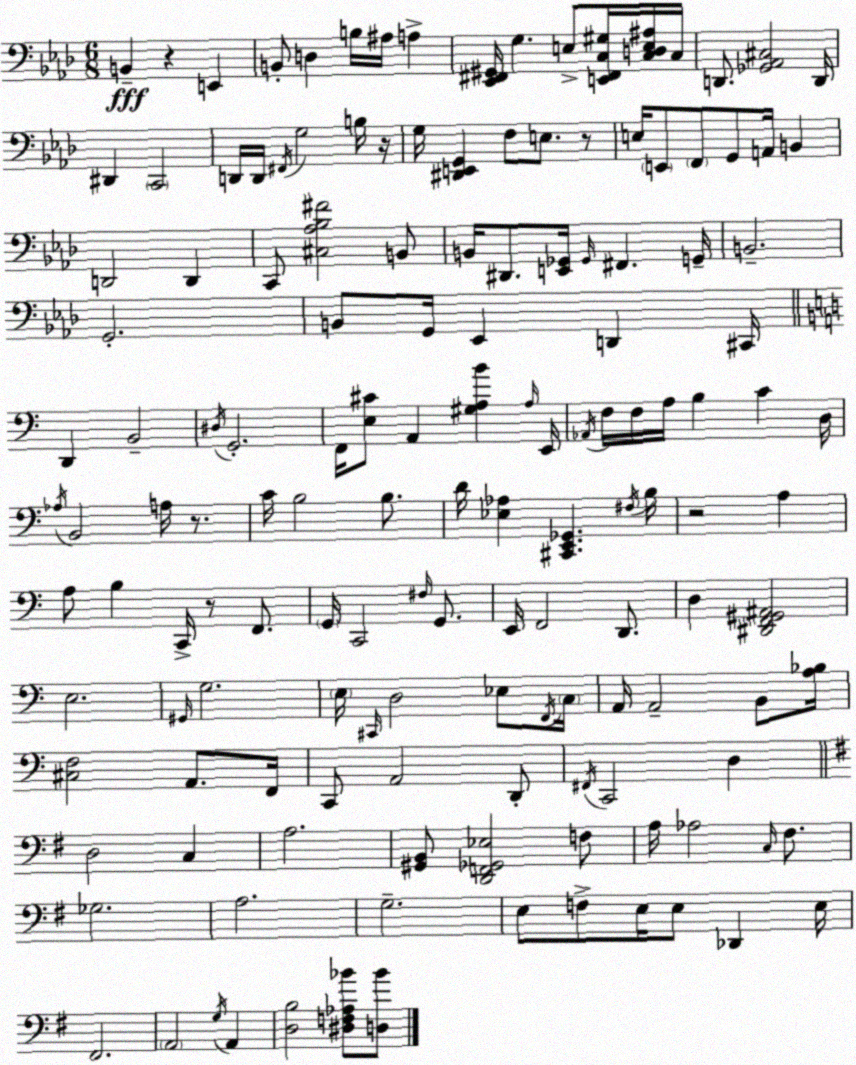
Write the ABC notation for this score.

X:1
T:
M:6/8
L:1/8
K:Fm clef=bass
!fff!!tenuto!=B,,2 z2 =E,,2 | .=B,, =D,2 =B,/2 ^A,/2 !accent!=A,2 | [E,,^F,,^G,,]/2 =G,3 !accent!=E, [=E,,^F,,C,^G,]/2 [C,=D,=E,^A,]/2 C,/2 | =D,,3/2 [_G,,A,,^C,]4 =D,,/2 |
^D,,2 C,,4 | =D,,/2 =D,,/2 {/^F,,/2} G,4 =B,/2 z/2 | G,/2 [^D,,=E,,G,,]2 F, =E,3/2 z | =E,/2 =E,, F,, G,, =A,,/2 =B,,2 |
=D,,4 =D,,2 | C,, [^C,A,B,^F]4 =B,, | =B,,/2 ^D,,3/2 [=E,,_G,,]/2 {_G,,/2} ^F,,3 !tenuto!=G,,/2 | !tenuto!=B,,6 |
.G,,6 | =B,, G,,/2 E,,2 =D,,2 ^C,,/2 ||
K:C clef=bass
D,,2 !tenuto!B,,4 | {/^D,/2} .G,,6 | F,,/2 [E,^C] A,,2 [^G,A,B]2 {A,/2} E,,/2 | {/_A,,/2} F,/2 F,/2 =A,/2 B,2 C2 D,/2 |
{/_A,/2} B,,4 =A,/2 z3/2 | C/2 B,4 B,3/2 | D/2 [_E,_A,]2 [^C,,=E,,_G,,]3 {/^F,/2} B,/2 | z4 A,2 |
A, B,2 !accent!C,,/2 z F,,3/2 | G,,/2 C,,4 {^F,/2} G,,3/2 | E,,/2 F,,4 D,,3/2 | D,2 [^D,,F,,^G,,^A,,]4 |
E,6 | {^G,,/2} =G,6 | E,/2 {^C,,/2} D,4 _E, {/F,,/2} =C,/2 | A,,/2 !tenuto!A,,4 B,, [A,_B,]/2 |
[^C,F,]4 A,,3/2 F,,/2 | C,, A,,4 .D,, | {/^F,,/2} C,,4 D,2 ||
K:G clef=bass
D,4 C,2 | A,6 | [^G,,B,,] [D,,=F,,_G,,_E,]4 =F, | A,/2 _A,4 {C,/2} F,3/2 |
_G,6 | A,6 | !tenuto!G,6 | E, !accent!=F, E,/2 E, _D,,2 E,/2 |
F,,6 | A,,4 {/G,/2} A,,2 | [D,B,]4 [^D,=F,_A,_B] [=D,_B] |]